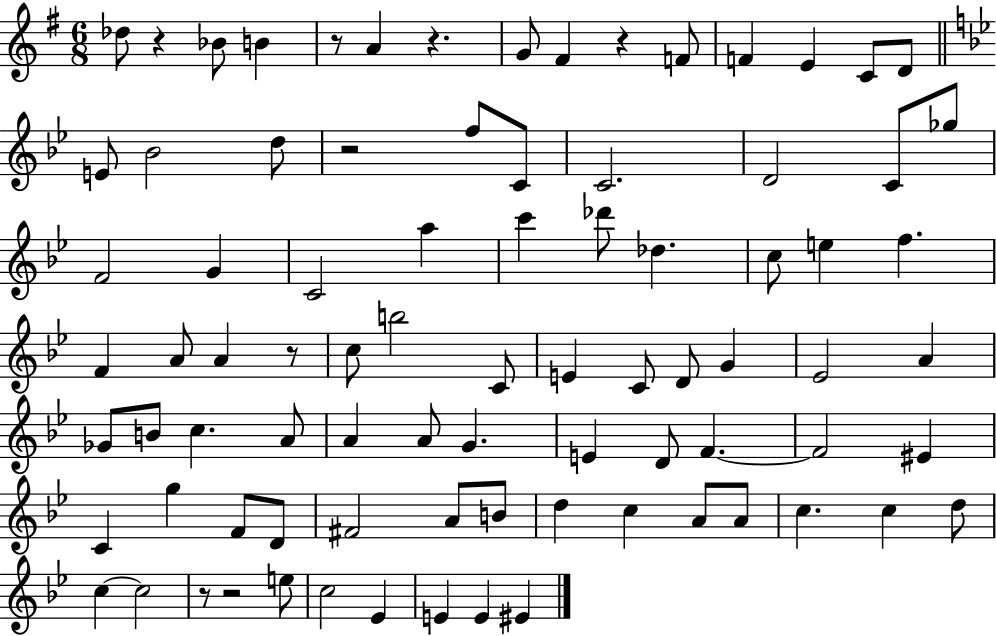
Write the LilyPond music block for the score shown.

{
  \clef treble
  \numericTimeSignature
  \time 6/8
  \key g \major
  des''8 r4 bes'8 b'4 | r8 a'4 r4. | g'8 fis'4 r4 f'8 | f'4 e'4 c'8 d'8 | \break \bar "||" \break \key g \minor e'8 bes'2 d''8 | r2 f''8 c'8 | c'2. | d'2 c'8 ges''8 | \break f'2 g'4 | c'2 a''4 | c'''4 des'''8 des''4. | c''8 e''4 f''4. | \break f'4 a'8 a'4 r8 | c''8 b''2 c'8 | e'4 c'8 d'8 g'4 | ees'2 a'4 | \break ges'8 b'8 c''4. a'8 | a'4 a'8 g'4. | e'4 d'8 f'4.~ | f'2 eis'4 | \break c'4 g''4 f'8 d'8 | fis'2 a'8 b'8 | d''4 c''4 a'8 a'8 | c''4. c''4 d''8 | \break c''4~ c''2 | r8 r2 e''8 | c''2 ees'4 | e'4 e'4 eis'4 | \break \bar "|."
}